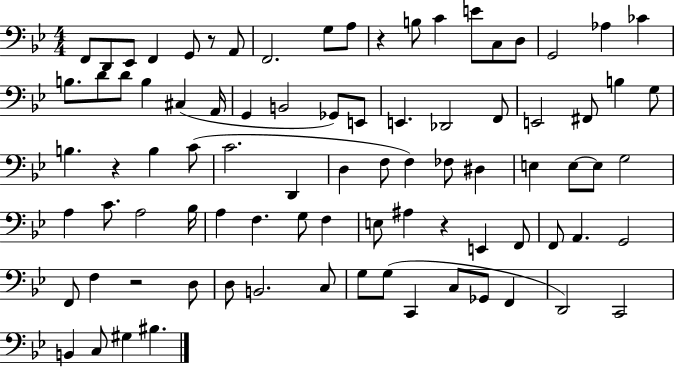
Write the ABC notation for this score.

X:1
T:
M:4/4
L:1/8
K:Bb clef=bass
F,, D,, E,, F,,2 G,, z A,, | F,,6 G, A, | z2 =B, C2 =E C, D, | G,,4 _A,2 _C2 |
=B,3/2 D D =B,2 (^C,2 A,,/2 | G,,2 =B,,4 _G,,) =E,, | =E,,3 _D,,4 F,, | =E,,4 ^F,, =B,2 G, |
=B,3 z2 =B,2 (C | C6 D,,2 | D,2 F, F,2) _F, ^D,2 | =E,2 =E,- =E, G,4 |
A,2 C3/2 A,4 B,/2 | A,2 F,3 G, F,2 | =E, ^A,2 z2 =E,,2 F,, | F,, A,,3 G,,4 |
F,, F,2 z4 D, | D, =B,,6 C, | G, (G, C,,2 C, _G,, F,,2 | D,,4) C,,4 |
=B,,2 C, ^G,2 ^B,3 |]